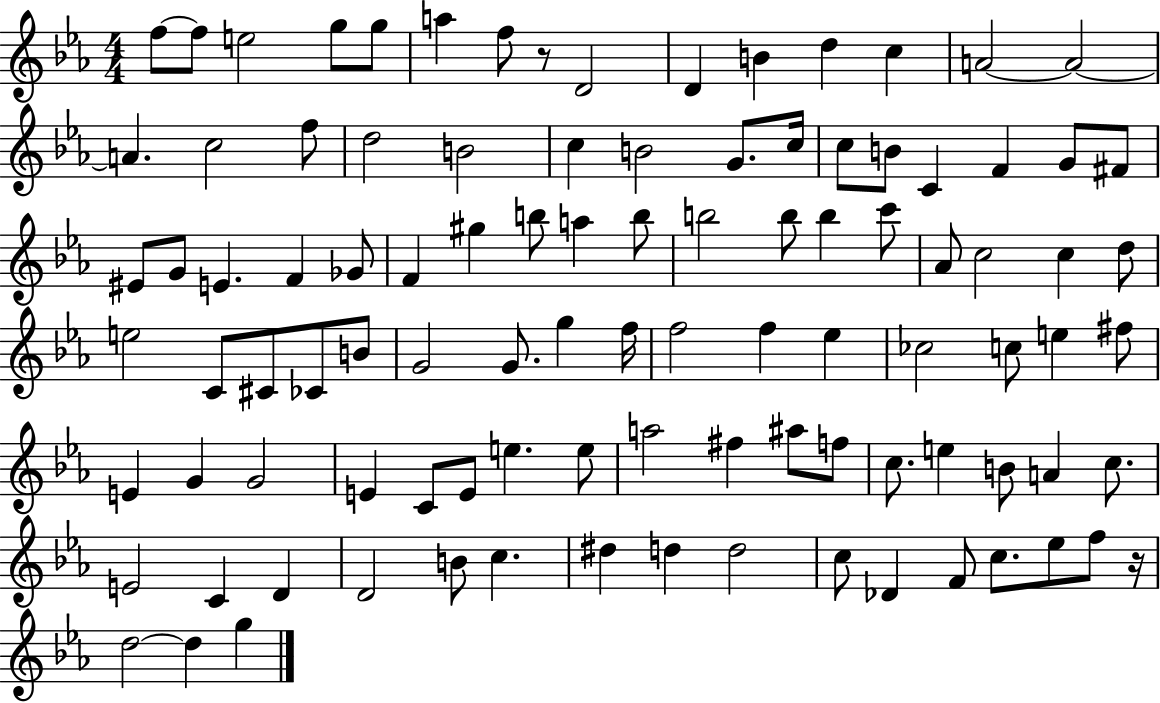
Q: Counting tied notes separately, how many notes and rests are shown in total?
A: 100